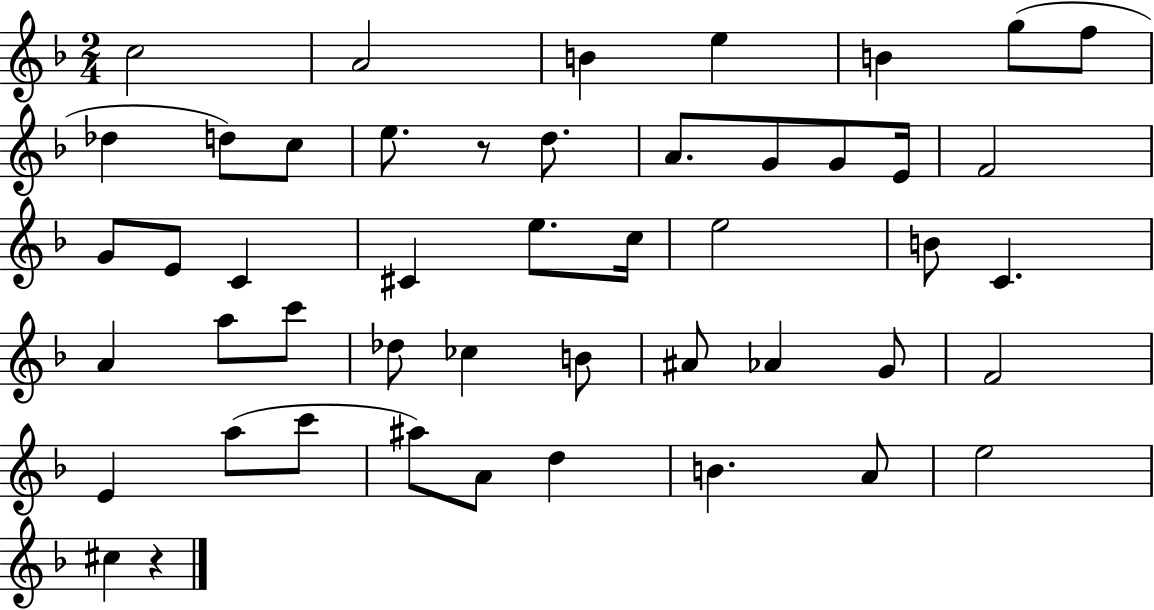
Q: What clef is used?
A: treble